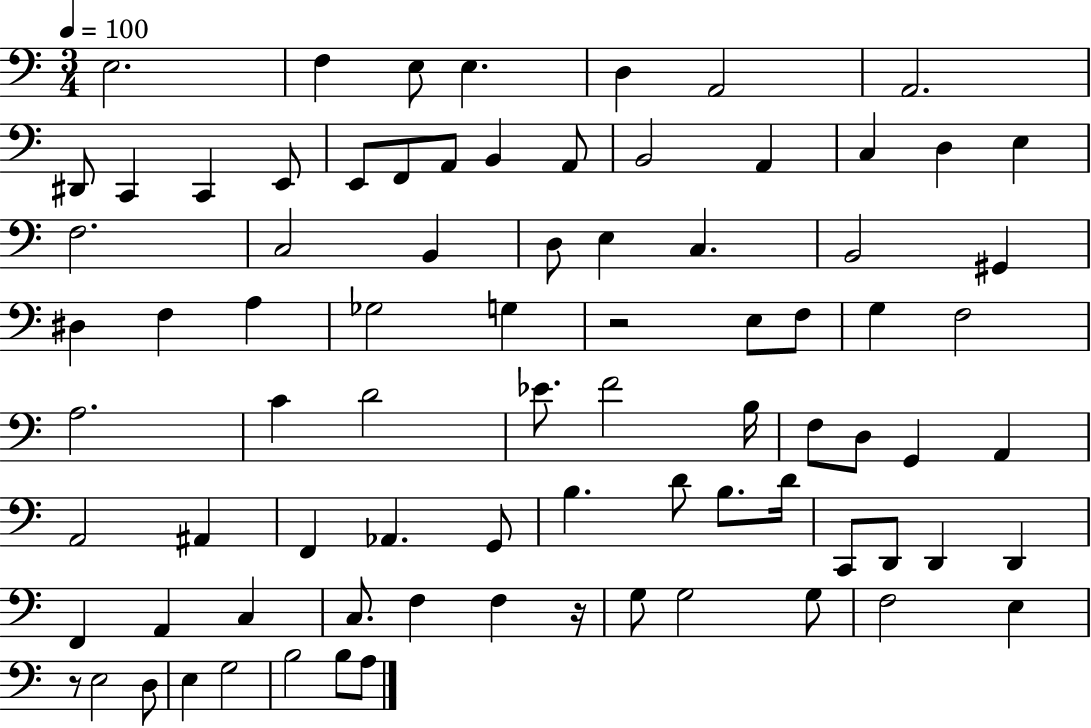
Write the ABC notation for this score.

X:1
T:
M:3/4
L:1/8
Q:1/4=100
K:C clef=bass
E,6 | F,2 E, E,3 | D,2 A,,4 | A,,6 |
^D,, C,,2 C,,2 E,, | E,, F,, A,, B,,2 A,, | B,,4 A,,2 | C,2 D,2 E,2 |
F,6 | C,4 B,,2 | D, E,2 C,3 | B,,4 ^G,,2 |
^D,2 F,2 A,2 | _G,4 =G,2 | z4 E, F, | G,2 F,4 |
A,6 | C2 D4 | _E3/2 F4 B,/2 | F, D, G,,2 A,,2 |
A,,4 ^A,,2 | F,,2 _A,,3 G,, | B,3 D B,3/2 D/2 | C,, D,, D,,2 D,,2 |
F,,2 A,,2 C,2 | C,3/2 F,2 F,2 z/2 | G, G,4 G, | F,4 E,2 |
z E,4 D, | E,2 G,4 | B,4 B, A, |]